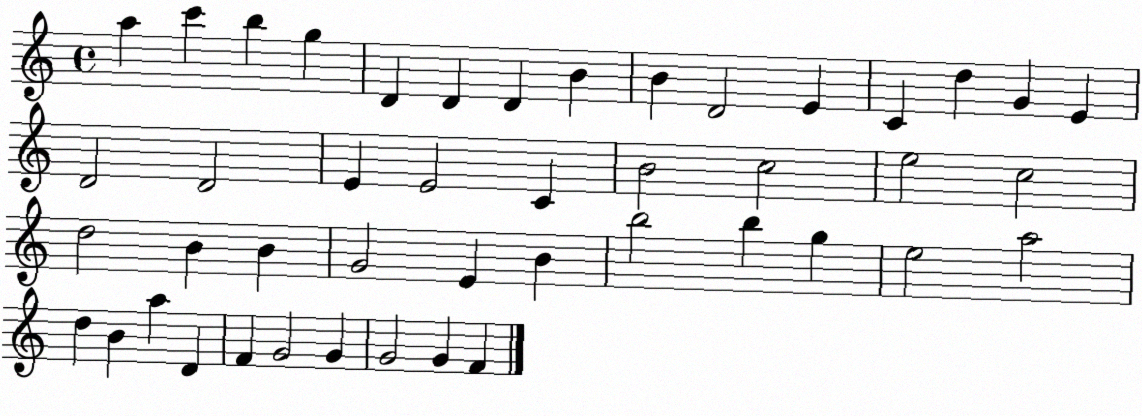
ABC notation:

X:1
T:
M:C
L:1/8
K:C
a2 c'2 b2 g2 | D2 D2 D2 B2 | B2 D4 E2 | C2 d2 G2 E2 |
D4 D4 | E2 E4 C2 | B4 c4 | e4 c4 |
d4 B2 B2 | G4 E2 B2 | b4 b2 g2 | e4 a4 |
d2 B2 a2 D2 | F2 G4 G2 | G4 G2 F2 |]